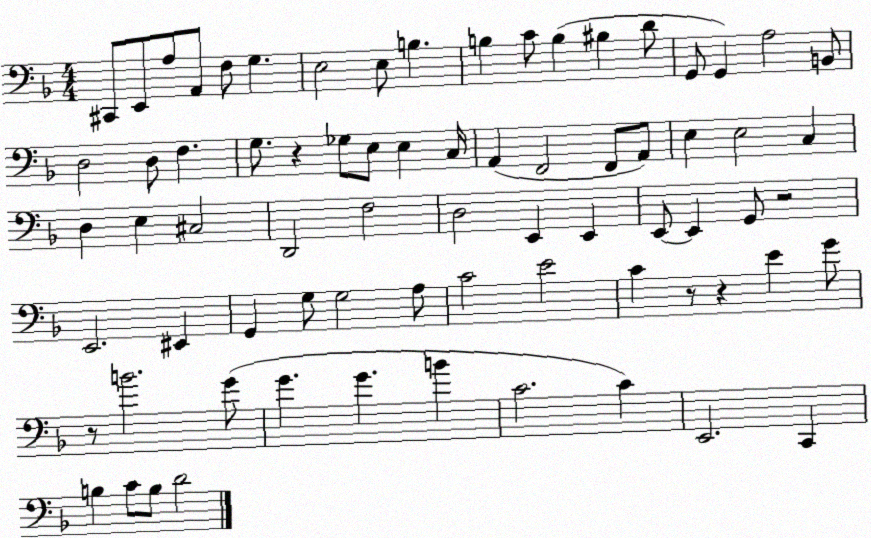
X:1
T:
M:4/4
L:1/8
K:F clef=bass
^C,, E,, A, A,, F, G,3 | E,4 E, =B,3 | =B,2 C (=B,2 ^B,2 D | G,, G,,2) A,4 =B,, |
D,4 D, F,3 | G,3/2 z2 _G, E, E,2 C,/2 | (A,,2 F,,4 F,, A,,) | E,2 E,4 C,2 |
D,2 E,2 ^C,4 | D,,4 F,4 | D,4 E,,2 E,,2 | E,,- E,,2 G,, z4 |
E,,6 ^E,,2 | G,,2 G, G,4 A, | C4 E4 | C2 z z2 E2 G |
z =B6 (G | G3 G3 =B2 | C6 C2) | E,,6 C,,2 |
=B,2 C =B, D4 |]